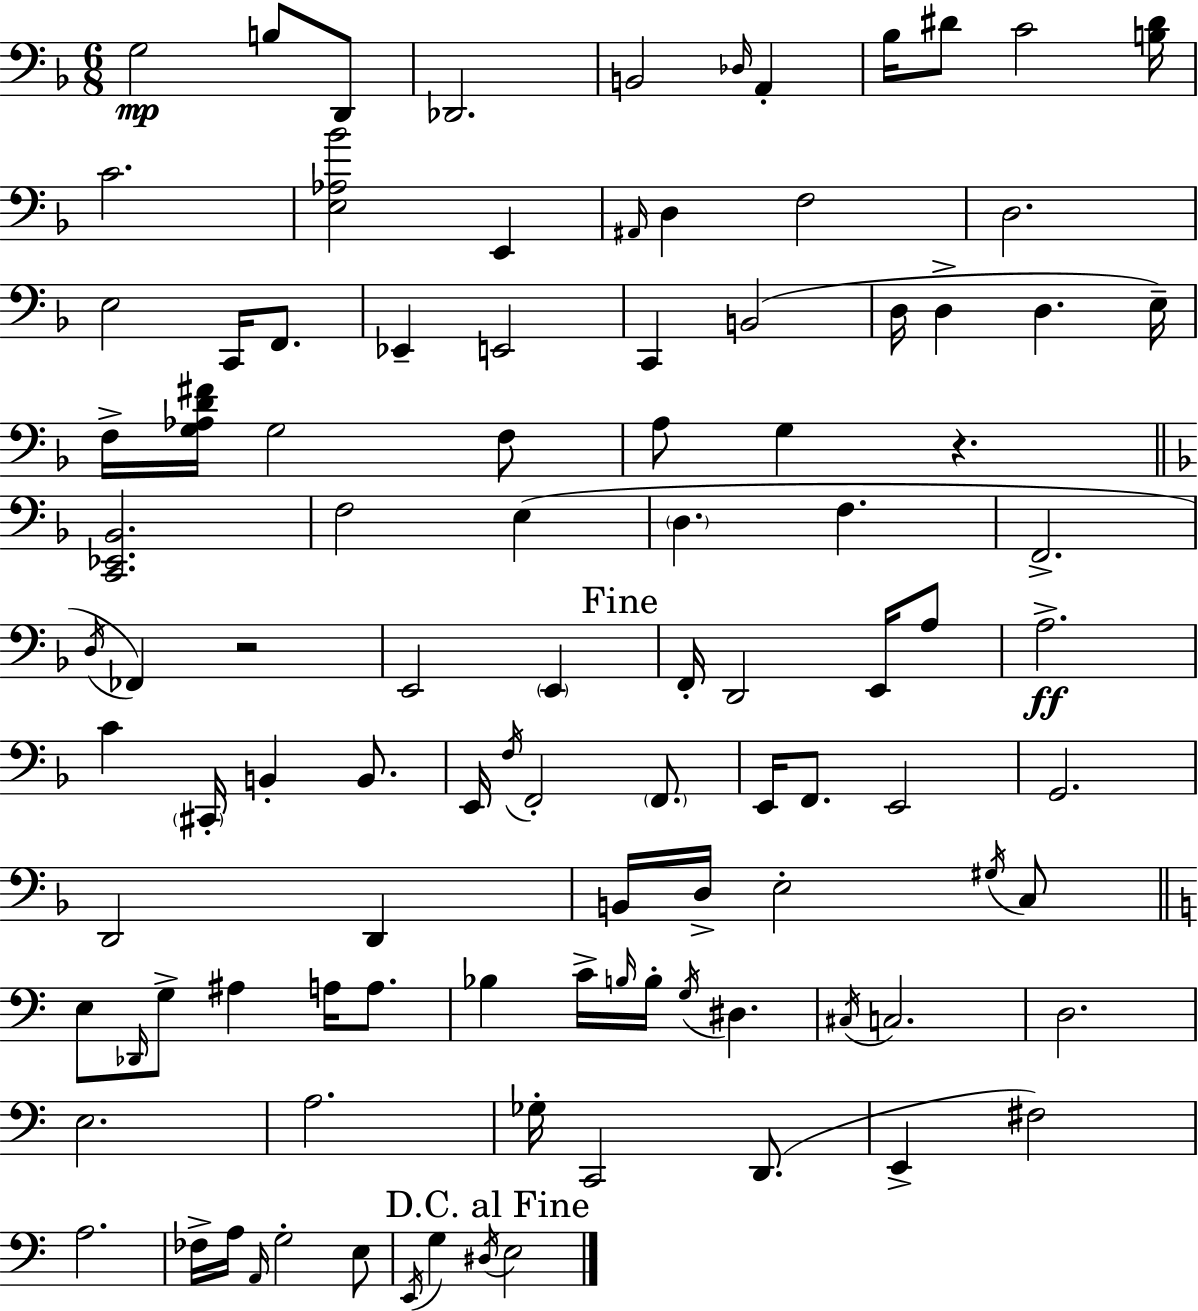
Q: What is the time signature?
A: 6/8